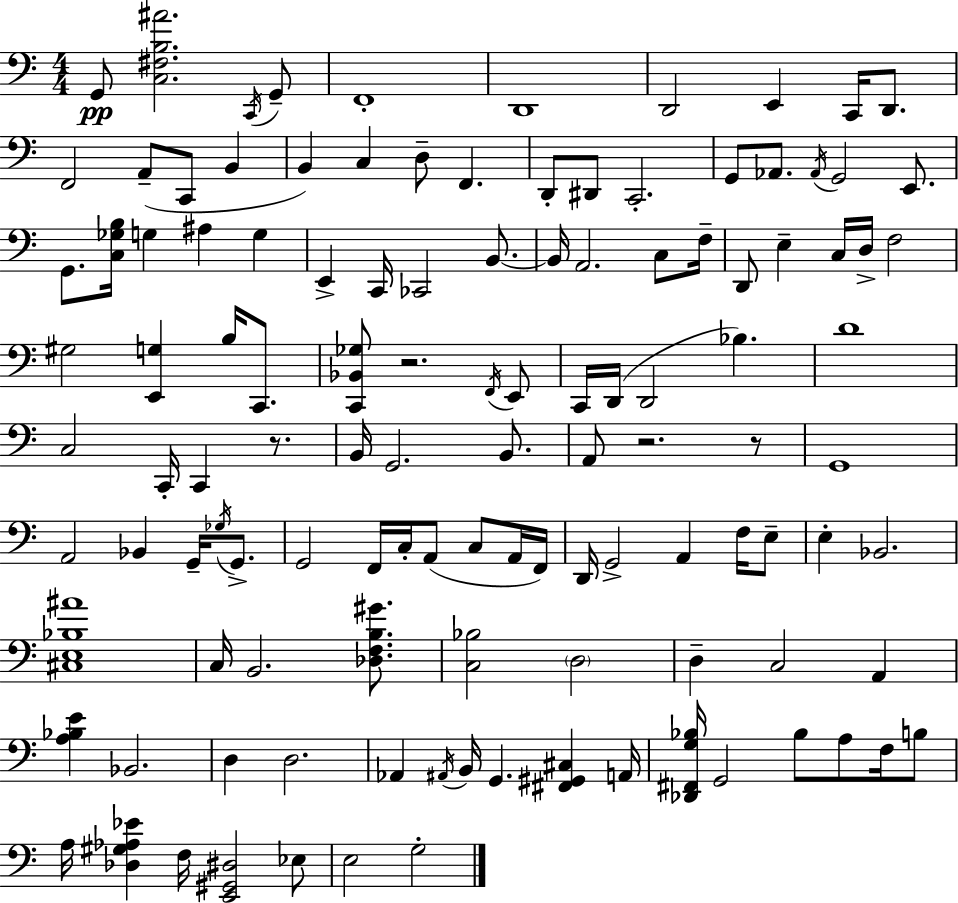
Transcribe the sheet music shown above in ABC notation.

X:1
T:
M:4/4
L:1/8
K:C clef=bass
!pp!G,, [C,^F,B,^A]6 {/C,,/2} !tenuto!G,, | .F,,8 | D,,8 | D,,4 E,,2 C,,/2 D,,3/2 |
F,,4 (!tenuto!A,, C,, B,,2 | B,,2) C,2 !tenuto!D, F,,3 | .D,, ^D,, .C,,6 | G,, _A,,3/2 {/_A,,/2} G,,4 E,,3/2 |
G,,3/2 [C,_G,B,]/2 =G,2 ^A,2 =G,2 | !accent!E,,2 C,,/2 _C,,4 B,,3/2- | B,,/2 A,,6 C, !tenuto!F,/2 | D,, !tenuto!E,2 C,/2 !accent!D,/2 F,4 |
^G,4 [E,,=G,]2 B,/2 C,,3/2 | [C,,_B,,_G,] z6 {/F,,/2} E,, | C,,/2 (D,,/2 D,,4 _B,3) | D8 |
C,4 .C,,/2 C,,2 z3/2 | B,,/2 G,,6 B,,3/2 | A,, z6 z | G,,8 |
A,,4 _B,,2 !tenuto!G,,/2 {/_G,/2} !accent!=G,,3/2 | G,,4 F,,/2 .C,/2 (A,, C, A,,/2 F,,/2) | D,,/2 !accent!G,,4 A,,2 F,/2 !tenuto!E, | .E,2 _B,,6 |
[^C,E,_B,^A]8 | C,/2 B,,6 [_D,F,B,^G]3/2 | [C,_B,]4 D,4 | !tenuto!D,2 C,4 A,,2 |
[A,_B,E]2 _B,,6 | D,2 D,6 | _A,,2 {/^A,,/2} B,,/2 G,,3 [^F,,^G,,^C,]2 =A,,/2 | [_D,,^F,,G,_B,]/2 G,,4 _B, A, =F,/2 =B, |
A,/2 [_D,^G,_A,_E]2 F,/2 [=E,,^G,,^D,]4 _E, | E,4 .G,4 |]